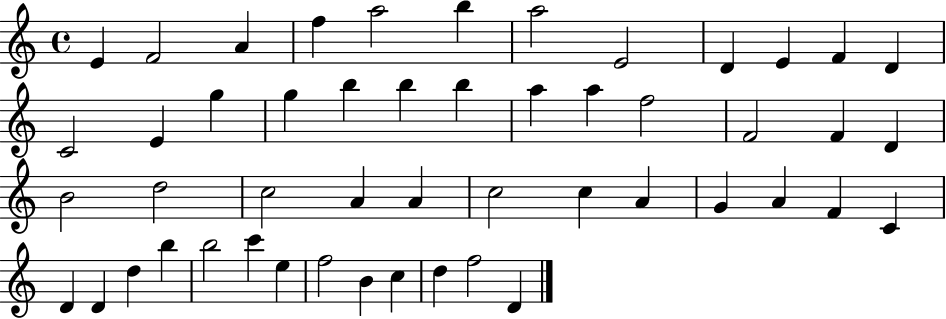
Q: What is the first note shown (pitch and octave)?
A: E4